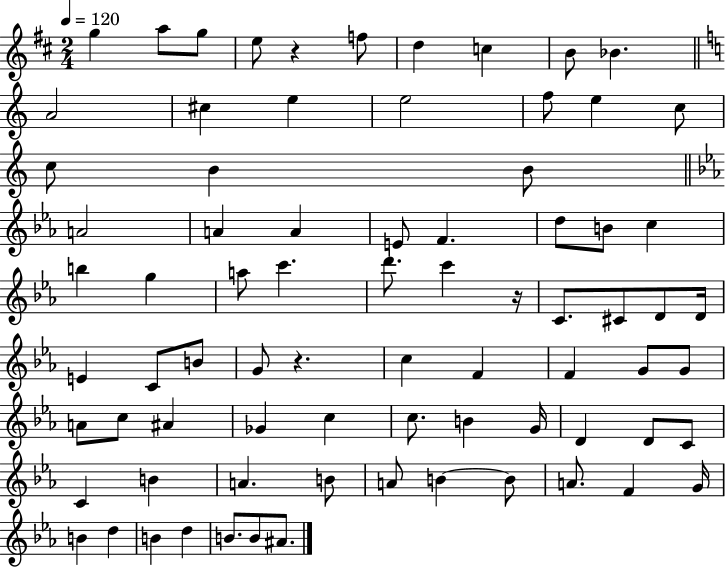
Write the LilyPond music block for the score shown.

{
  \clef treble
  \numericTimeSignature
  \time 2/4
  \key d \major
  \tempo 4 = 120
  g''4 a''8 g''8 | e''8 r4 f''8 | d''4 c''4 | b'8 bes'4. | \break \bar "||" \break \key a \minor a'2 | cis''4 e''4 | e''2 | f''8 e''4 c''8 | \break c''8 b'4 b'8 | \bar "||" \break \key ees \major a'2 | a'4 a'4 | e'8 f'4. | d''8 b'8 c''4 | \break b''4 g''4 | a''8 c'''4. | d'''8. c'''4 r16 | c'8. cis'8 d'8 d'16 | \break e'4 c'8 b'8 | g'8 r4. | c''4 f'4 | f'4 g'8 g'8 | \break a'8 c''8 ais'4 | ges'4 c''4 | c''8. b'4 g'16 | d'4 d'8 c'8 | \break c'4 b'4 | a'4. b'8 | a'8 b'4~ b'8 | a'8. f'4 g'16 | \break b'4 d''4 | b'4 d''4 | b'8. b'8 ais'8. | \bar "|."
}